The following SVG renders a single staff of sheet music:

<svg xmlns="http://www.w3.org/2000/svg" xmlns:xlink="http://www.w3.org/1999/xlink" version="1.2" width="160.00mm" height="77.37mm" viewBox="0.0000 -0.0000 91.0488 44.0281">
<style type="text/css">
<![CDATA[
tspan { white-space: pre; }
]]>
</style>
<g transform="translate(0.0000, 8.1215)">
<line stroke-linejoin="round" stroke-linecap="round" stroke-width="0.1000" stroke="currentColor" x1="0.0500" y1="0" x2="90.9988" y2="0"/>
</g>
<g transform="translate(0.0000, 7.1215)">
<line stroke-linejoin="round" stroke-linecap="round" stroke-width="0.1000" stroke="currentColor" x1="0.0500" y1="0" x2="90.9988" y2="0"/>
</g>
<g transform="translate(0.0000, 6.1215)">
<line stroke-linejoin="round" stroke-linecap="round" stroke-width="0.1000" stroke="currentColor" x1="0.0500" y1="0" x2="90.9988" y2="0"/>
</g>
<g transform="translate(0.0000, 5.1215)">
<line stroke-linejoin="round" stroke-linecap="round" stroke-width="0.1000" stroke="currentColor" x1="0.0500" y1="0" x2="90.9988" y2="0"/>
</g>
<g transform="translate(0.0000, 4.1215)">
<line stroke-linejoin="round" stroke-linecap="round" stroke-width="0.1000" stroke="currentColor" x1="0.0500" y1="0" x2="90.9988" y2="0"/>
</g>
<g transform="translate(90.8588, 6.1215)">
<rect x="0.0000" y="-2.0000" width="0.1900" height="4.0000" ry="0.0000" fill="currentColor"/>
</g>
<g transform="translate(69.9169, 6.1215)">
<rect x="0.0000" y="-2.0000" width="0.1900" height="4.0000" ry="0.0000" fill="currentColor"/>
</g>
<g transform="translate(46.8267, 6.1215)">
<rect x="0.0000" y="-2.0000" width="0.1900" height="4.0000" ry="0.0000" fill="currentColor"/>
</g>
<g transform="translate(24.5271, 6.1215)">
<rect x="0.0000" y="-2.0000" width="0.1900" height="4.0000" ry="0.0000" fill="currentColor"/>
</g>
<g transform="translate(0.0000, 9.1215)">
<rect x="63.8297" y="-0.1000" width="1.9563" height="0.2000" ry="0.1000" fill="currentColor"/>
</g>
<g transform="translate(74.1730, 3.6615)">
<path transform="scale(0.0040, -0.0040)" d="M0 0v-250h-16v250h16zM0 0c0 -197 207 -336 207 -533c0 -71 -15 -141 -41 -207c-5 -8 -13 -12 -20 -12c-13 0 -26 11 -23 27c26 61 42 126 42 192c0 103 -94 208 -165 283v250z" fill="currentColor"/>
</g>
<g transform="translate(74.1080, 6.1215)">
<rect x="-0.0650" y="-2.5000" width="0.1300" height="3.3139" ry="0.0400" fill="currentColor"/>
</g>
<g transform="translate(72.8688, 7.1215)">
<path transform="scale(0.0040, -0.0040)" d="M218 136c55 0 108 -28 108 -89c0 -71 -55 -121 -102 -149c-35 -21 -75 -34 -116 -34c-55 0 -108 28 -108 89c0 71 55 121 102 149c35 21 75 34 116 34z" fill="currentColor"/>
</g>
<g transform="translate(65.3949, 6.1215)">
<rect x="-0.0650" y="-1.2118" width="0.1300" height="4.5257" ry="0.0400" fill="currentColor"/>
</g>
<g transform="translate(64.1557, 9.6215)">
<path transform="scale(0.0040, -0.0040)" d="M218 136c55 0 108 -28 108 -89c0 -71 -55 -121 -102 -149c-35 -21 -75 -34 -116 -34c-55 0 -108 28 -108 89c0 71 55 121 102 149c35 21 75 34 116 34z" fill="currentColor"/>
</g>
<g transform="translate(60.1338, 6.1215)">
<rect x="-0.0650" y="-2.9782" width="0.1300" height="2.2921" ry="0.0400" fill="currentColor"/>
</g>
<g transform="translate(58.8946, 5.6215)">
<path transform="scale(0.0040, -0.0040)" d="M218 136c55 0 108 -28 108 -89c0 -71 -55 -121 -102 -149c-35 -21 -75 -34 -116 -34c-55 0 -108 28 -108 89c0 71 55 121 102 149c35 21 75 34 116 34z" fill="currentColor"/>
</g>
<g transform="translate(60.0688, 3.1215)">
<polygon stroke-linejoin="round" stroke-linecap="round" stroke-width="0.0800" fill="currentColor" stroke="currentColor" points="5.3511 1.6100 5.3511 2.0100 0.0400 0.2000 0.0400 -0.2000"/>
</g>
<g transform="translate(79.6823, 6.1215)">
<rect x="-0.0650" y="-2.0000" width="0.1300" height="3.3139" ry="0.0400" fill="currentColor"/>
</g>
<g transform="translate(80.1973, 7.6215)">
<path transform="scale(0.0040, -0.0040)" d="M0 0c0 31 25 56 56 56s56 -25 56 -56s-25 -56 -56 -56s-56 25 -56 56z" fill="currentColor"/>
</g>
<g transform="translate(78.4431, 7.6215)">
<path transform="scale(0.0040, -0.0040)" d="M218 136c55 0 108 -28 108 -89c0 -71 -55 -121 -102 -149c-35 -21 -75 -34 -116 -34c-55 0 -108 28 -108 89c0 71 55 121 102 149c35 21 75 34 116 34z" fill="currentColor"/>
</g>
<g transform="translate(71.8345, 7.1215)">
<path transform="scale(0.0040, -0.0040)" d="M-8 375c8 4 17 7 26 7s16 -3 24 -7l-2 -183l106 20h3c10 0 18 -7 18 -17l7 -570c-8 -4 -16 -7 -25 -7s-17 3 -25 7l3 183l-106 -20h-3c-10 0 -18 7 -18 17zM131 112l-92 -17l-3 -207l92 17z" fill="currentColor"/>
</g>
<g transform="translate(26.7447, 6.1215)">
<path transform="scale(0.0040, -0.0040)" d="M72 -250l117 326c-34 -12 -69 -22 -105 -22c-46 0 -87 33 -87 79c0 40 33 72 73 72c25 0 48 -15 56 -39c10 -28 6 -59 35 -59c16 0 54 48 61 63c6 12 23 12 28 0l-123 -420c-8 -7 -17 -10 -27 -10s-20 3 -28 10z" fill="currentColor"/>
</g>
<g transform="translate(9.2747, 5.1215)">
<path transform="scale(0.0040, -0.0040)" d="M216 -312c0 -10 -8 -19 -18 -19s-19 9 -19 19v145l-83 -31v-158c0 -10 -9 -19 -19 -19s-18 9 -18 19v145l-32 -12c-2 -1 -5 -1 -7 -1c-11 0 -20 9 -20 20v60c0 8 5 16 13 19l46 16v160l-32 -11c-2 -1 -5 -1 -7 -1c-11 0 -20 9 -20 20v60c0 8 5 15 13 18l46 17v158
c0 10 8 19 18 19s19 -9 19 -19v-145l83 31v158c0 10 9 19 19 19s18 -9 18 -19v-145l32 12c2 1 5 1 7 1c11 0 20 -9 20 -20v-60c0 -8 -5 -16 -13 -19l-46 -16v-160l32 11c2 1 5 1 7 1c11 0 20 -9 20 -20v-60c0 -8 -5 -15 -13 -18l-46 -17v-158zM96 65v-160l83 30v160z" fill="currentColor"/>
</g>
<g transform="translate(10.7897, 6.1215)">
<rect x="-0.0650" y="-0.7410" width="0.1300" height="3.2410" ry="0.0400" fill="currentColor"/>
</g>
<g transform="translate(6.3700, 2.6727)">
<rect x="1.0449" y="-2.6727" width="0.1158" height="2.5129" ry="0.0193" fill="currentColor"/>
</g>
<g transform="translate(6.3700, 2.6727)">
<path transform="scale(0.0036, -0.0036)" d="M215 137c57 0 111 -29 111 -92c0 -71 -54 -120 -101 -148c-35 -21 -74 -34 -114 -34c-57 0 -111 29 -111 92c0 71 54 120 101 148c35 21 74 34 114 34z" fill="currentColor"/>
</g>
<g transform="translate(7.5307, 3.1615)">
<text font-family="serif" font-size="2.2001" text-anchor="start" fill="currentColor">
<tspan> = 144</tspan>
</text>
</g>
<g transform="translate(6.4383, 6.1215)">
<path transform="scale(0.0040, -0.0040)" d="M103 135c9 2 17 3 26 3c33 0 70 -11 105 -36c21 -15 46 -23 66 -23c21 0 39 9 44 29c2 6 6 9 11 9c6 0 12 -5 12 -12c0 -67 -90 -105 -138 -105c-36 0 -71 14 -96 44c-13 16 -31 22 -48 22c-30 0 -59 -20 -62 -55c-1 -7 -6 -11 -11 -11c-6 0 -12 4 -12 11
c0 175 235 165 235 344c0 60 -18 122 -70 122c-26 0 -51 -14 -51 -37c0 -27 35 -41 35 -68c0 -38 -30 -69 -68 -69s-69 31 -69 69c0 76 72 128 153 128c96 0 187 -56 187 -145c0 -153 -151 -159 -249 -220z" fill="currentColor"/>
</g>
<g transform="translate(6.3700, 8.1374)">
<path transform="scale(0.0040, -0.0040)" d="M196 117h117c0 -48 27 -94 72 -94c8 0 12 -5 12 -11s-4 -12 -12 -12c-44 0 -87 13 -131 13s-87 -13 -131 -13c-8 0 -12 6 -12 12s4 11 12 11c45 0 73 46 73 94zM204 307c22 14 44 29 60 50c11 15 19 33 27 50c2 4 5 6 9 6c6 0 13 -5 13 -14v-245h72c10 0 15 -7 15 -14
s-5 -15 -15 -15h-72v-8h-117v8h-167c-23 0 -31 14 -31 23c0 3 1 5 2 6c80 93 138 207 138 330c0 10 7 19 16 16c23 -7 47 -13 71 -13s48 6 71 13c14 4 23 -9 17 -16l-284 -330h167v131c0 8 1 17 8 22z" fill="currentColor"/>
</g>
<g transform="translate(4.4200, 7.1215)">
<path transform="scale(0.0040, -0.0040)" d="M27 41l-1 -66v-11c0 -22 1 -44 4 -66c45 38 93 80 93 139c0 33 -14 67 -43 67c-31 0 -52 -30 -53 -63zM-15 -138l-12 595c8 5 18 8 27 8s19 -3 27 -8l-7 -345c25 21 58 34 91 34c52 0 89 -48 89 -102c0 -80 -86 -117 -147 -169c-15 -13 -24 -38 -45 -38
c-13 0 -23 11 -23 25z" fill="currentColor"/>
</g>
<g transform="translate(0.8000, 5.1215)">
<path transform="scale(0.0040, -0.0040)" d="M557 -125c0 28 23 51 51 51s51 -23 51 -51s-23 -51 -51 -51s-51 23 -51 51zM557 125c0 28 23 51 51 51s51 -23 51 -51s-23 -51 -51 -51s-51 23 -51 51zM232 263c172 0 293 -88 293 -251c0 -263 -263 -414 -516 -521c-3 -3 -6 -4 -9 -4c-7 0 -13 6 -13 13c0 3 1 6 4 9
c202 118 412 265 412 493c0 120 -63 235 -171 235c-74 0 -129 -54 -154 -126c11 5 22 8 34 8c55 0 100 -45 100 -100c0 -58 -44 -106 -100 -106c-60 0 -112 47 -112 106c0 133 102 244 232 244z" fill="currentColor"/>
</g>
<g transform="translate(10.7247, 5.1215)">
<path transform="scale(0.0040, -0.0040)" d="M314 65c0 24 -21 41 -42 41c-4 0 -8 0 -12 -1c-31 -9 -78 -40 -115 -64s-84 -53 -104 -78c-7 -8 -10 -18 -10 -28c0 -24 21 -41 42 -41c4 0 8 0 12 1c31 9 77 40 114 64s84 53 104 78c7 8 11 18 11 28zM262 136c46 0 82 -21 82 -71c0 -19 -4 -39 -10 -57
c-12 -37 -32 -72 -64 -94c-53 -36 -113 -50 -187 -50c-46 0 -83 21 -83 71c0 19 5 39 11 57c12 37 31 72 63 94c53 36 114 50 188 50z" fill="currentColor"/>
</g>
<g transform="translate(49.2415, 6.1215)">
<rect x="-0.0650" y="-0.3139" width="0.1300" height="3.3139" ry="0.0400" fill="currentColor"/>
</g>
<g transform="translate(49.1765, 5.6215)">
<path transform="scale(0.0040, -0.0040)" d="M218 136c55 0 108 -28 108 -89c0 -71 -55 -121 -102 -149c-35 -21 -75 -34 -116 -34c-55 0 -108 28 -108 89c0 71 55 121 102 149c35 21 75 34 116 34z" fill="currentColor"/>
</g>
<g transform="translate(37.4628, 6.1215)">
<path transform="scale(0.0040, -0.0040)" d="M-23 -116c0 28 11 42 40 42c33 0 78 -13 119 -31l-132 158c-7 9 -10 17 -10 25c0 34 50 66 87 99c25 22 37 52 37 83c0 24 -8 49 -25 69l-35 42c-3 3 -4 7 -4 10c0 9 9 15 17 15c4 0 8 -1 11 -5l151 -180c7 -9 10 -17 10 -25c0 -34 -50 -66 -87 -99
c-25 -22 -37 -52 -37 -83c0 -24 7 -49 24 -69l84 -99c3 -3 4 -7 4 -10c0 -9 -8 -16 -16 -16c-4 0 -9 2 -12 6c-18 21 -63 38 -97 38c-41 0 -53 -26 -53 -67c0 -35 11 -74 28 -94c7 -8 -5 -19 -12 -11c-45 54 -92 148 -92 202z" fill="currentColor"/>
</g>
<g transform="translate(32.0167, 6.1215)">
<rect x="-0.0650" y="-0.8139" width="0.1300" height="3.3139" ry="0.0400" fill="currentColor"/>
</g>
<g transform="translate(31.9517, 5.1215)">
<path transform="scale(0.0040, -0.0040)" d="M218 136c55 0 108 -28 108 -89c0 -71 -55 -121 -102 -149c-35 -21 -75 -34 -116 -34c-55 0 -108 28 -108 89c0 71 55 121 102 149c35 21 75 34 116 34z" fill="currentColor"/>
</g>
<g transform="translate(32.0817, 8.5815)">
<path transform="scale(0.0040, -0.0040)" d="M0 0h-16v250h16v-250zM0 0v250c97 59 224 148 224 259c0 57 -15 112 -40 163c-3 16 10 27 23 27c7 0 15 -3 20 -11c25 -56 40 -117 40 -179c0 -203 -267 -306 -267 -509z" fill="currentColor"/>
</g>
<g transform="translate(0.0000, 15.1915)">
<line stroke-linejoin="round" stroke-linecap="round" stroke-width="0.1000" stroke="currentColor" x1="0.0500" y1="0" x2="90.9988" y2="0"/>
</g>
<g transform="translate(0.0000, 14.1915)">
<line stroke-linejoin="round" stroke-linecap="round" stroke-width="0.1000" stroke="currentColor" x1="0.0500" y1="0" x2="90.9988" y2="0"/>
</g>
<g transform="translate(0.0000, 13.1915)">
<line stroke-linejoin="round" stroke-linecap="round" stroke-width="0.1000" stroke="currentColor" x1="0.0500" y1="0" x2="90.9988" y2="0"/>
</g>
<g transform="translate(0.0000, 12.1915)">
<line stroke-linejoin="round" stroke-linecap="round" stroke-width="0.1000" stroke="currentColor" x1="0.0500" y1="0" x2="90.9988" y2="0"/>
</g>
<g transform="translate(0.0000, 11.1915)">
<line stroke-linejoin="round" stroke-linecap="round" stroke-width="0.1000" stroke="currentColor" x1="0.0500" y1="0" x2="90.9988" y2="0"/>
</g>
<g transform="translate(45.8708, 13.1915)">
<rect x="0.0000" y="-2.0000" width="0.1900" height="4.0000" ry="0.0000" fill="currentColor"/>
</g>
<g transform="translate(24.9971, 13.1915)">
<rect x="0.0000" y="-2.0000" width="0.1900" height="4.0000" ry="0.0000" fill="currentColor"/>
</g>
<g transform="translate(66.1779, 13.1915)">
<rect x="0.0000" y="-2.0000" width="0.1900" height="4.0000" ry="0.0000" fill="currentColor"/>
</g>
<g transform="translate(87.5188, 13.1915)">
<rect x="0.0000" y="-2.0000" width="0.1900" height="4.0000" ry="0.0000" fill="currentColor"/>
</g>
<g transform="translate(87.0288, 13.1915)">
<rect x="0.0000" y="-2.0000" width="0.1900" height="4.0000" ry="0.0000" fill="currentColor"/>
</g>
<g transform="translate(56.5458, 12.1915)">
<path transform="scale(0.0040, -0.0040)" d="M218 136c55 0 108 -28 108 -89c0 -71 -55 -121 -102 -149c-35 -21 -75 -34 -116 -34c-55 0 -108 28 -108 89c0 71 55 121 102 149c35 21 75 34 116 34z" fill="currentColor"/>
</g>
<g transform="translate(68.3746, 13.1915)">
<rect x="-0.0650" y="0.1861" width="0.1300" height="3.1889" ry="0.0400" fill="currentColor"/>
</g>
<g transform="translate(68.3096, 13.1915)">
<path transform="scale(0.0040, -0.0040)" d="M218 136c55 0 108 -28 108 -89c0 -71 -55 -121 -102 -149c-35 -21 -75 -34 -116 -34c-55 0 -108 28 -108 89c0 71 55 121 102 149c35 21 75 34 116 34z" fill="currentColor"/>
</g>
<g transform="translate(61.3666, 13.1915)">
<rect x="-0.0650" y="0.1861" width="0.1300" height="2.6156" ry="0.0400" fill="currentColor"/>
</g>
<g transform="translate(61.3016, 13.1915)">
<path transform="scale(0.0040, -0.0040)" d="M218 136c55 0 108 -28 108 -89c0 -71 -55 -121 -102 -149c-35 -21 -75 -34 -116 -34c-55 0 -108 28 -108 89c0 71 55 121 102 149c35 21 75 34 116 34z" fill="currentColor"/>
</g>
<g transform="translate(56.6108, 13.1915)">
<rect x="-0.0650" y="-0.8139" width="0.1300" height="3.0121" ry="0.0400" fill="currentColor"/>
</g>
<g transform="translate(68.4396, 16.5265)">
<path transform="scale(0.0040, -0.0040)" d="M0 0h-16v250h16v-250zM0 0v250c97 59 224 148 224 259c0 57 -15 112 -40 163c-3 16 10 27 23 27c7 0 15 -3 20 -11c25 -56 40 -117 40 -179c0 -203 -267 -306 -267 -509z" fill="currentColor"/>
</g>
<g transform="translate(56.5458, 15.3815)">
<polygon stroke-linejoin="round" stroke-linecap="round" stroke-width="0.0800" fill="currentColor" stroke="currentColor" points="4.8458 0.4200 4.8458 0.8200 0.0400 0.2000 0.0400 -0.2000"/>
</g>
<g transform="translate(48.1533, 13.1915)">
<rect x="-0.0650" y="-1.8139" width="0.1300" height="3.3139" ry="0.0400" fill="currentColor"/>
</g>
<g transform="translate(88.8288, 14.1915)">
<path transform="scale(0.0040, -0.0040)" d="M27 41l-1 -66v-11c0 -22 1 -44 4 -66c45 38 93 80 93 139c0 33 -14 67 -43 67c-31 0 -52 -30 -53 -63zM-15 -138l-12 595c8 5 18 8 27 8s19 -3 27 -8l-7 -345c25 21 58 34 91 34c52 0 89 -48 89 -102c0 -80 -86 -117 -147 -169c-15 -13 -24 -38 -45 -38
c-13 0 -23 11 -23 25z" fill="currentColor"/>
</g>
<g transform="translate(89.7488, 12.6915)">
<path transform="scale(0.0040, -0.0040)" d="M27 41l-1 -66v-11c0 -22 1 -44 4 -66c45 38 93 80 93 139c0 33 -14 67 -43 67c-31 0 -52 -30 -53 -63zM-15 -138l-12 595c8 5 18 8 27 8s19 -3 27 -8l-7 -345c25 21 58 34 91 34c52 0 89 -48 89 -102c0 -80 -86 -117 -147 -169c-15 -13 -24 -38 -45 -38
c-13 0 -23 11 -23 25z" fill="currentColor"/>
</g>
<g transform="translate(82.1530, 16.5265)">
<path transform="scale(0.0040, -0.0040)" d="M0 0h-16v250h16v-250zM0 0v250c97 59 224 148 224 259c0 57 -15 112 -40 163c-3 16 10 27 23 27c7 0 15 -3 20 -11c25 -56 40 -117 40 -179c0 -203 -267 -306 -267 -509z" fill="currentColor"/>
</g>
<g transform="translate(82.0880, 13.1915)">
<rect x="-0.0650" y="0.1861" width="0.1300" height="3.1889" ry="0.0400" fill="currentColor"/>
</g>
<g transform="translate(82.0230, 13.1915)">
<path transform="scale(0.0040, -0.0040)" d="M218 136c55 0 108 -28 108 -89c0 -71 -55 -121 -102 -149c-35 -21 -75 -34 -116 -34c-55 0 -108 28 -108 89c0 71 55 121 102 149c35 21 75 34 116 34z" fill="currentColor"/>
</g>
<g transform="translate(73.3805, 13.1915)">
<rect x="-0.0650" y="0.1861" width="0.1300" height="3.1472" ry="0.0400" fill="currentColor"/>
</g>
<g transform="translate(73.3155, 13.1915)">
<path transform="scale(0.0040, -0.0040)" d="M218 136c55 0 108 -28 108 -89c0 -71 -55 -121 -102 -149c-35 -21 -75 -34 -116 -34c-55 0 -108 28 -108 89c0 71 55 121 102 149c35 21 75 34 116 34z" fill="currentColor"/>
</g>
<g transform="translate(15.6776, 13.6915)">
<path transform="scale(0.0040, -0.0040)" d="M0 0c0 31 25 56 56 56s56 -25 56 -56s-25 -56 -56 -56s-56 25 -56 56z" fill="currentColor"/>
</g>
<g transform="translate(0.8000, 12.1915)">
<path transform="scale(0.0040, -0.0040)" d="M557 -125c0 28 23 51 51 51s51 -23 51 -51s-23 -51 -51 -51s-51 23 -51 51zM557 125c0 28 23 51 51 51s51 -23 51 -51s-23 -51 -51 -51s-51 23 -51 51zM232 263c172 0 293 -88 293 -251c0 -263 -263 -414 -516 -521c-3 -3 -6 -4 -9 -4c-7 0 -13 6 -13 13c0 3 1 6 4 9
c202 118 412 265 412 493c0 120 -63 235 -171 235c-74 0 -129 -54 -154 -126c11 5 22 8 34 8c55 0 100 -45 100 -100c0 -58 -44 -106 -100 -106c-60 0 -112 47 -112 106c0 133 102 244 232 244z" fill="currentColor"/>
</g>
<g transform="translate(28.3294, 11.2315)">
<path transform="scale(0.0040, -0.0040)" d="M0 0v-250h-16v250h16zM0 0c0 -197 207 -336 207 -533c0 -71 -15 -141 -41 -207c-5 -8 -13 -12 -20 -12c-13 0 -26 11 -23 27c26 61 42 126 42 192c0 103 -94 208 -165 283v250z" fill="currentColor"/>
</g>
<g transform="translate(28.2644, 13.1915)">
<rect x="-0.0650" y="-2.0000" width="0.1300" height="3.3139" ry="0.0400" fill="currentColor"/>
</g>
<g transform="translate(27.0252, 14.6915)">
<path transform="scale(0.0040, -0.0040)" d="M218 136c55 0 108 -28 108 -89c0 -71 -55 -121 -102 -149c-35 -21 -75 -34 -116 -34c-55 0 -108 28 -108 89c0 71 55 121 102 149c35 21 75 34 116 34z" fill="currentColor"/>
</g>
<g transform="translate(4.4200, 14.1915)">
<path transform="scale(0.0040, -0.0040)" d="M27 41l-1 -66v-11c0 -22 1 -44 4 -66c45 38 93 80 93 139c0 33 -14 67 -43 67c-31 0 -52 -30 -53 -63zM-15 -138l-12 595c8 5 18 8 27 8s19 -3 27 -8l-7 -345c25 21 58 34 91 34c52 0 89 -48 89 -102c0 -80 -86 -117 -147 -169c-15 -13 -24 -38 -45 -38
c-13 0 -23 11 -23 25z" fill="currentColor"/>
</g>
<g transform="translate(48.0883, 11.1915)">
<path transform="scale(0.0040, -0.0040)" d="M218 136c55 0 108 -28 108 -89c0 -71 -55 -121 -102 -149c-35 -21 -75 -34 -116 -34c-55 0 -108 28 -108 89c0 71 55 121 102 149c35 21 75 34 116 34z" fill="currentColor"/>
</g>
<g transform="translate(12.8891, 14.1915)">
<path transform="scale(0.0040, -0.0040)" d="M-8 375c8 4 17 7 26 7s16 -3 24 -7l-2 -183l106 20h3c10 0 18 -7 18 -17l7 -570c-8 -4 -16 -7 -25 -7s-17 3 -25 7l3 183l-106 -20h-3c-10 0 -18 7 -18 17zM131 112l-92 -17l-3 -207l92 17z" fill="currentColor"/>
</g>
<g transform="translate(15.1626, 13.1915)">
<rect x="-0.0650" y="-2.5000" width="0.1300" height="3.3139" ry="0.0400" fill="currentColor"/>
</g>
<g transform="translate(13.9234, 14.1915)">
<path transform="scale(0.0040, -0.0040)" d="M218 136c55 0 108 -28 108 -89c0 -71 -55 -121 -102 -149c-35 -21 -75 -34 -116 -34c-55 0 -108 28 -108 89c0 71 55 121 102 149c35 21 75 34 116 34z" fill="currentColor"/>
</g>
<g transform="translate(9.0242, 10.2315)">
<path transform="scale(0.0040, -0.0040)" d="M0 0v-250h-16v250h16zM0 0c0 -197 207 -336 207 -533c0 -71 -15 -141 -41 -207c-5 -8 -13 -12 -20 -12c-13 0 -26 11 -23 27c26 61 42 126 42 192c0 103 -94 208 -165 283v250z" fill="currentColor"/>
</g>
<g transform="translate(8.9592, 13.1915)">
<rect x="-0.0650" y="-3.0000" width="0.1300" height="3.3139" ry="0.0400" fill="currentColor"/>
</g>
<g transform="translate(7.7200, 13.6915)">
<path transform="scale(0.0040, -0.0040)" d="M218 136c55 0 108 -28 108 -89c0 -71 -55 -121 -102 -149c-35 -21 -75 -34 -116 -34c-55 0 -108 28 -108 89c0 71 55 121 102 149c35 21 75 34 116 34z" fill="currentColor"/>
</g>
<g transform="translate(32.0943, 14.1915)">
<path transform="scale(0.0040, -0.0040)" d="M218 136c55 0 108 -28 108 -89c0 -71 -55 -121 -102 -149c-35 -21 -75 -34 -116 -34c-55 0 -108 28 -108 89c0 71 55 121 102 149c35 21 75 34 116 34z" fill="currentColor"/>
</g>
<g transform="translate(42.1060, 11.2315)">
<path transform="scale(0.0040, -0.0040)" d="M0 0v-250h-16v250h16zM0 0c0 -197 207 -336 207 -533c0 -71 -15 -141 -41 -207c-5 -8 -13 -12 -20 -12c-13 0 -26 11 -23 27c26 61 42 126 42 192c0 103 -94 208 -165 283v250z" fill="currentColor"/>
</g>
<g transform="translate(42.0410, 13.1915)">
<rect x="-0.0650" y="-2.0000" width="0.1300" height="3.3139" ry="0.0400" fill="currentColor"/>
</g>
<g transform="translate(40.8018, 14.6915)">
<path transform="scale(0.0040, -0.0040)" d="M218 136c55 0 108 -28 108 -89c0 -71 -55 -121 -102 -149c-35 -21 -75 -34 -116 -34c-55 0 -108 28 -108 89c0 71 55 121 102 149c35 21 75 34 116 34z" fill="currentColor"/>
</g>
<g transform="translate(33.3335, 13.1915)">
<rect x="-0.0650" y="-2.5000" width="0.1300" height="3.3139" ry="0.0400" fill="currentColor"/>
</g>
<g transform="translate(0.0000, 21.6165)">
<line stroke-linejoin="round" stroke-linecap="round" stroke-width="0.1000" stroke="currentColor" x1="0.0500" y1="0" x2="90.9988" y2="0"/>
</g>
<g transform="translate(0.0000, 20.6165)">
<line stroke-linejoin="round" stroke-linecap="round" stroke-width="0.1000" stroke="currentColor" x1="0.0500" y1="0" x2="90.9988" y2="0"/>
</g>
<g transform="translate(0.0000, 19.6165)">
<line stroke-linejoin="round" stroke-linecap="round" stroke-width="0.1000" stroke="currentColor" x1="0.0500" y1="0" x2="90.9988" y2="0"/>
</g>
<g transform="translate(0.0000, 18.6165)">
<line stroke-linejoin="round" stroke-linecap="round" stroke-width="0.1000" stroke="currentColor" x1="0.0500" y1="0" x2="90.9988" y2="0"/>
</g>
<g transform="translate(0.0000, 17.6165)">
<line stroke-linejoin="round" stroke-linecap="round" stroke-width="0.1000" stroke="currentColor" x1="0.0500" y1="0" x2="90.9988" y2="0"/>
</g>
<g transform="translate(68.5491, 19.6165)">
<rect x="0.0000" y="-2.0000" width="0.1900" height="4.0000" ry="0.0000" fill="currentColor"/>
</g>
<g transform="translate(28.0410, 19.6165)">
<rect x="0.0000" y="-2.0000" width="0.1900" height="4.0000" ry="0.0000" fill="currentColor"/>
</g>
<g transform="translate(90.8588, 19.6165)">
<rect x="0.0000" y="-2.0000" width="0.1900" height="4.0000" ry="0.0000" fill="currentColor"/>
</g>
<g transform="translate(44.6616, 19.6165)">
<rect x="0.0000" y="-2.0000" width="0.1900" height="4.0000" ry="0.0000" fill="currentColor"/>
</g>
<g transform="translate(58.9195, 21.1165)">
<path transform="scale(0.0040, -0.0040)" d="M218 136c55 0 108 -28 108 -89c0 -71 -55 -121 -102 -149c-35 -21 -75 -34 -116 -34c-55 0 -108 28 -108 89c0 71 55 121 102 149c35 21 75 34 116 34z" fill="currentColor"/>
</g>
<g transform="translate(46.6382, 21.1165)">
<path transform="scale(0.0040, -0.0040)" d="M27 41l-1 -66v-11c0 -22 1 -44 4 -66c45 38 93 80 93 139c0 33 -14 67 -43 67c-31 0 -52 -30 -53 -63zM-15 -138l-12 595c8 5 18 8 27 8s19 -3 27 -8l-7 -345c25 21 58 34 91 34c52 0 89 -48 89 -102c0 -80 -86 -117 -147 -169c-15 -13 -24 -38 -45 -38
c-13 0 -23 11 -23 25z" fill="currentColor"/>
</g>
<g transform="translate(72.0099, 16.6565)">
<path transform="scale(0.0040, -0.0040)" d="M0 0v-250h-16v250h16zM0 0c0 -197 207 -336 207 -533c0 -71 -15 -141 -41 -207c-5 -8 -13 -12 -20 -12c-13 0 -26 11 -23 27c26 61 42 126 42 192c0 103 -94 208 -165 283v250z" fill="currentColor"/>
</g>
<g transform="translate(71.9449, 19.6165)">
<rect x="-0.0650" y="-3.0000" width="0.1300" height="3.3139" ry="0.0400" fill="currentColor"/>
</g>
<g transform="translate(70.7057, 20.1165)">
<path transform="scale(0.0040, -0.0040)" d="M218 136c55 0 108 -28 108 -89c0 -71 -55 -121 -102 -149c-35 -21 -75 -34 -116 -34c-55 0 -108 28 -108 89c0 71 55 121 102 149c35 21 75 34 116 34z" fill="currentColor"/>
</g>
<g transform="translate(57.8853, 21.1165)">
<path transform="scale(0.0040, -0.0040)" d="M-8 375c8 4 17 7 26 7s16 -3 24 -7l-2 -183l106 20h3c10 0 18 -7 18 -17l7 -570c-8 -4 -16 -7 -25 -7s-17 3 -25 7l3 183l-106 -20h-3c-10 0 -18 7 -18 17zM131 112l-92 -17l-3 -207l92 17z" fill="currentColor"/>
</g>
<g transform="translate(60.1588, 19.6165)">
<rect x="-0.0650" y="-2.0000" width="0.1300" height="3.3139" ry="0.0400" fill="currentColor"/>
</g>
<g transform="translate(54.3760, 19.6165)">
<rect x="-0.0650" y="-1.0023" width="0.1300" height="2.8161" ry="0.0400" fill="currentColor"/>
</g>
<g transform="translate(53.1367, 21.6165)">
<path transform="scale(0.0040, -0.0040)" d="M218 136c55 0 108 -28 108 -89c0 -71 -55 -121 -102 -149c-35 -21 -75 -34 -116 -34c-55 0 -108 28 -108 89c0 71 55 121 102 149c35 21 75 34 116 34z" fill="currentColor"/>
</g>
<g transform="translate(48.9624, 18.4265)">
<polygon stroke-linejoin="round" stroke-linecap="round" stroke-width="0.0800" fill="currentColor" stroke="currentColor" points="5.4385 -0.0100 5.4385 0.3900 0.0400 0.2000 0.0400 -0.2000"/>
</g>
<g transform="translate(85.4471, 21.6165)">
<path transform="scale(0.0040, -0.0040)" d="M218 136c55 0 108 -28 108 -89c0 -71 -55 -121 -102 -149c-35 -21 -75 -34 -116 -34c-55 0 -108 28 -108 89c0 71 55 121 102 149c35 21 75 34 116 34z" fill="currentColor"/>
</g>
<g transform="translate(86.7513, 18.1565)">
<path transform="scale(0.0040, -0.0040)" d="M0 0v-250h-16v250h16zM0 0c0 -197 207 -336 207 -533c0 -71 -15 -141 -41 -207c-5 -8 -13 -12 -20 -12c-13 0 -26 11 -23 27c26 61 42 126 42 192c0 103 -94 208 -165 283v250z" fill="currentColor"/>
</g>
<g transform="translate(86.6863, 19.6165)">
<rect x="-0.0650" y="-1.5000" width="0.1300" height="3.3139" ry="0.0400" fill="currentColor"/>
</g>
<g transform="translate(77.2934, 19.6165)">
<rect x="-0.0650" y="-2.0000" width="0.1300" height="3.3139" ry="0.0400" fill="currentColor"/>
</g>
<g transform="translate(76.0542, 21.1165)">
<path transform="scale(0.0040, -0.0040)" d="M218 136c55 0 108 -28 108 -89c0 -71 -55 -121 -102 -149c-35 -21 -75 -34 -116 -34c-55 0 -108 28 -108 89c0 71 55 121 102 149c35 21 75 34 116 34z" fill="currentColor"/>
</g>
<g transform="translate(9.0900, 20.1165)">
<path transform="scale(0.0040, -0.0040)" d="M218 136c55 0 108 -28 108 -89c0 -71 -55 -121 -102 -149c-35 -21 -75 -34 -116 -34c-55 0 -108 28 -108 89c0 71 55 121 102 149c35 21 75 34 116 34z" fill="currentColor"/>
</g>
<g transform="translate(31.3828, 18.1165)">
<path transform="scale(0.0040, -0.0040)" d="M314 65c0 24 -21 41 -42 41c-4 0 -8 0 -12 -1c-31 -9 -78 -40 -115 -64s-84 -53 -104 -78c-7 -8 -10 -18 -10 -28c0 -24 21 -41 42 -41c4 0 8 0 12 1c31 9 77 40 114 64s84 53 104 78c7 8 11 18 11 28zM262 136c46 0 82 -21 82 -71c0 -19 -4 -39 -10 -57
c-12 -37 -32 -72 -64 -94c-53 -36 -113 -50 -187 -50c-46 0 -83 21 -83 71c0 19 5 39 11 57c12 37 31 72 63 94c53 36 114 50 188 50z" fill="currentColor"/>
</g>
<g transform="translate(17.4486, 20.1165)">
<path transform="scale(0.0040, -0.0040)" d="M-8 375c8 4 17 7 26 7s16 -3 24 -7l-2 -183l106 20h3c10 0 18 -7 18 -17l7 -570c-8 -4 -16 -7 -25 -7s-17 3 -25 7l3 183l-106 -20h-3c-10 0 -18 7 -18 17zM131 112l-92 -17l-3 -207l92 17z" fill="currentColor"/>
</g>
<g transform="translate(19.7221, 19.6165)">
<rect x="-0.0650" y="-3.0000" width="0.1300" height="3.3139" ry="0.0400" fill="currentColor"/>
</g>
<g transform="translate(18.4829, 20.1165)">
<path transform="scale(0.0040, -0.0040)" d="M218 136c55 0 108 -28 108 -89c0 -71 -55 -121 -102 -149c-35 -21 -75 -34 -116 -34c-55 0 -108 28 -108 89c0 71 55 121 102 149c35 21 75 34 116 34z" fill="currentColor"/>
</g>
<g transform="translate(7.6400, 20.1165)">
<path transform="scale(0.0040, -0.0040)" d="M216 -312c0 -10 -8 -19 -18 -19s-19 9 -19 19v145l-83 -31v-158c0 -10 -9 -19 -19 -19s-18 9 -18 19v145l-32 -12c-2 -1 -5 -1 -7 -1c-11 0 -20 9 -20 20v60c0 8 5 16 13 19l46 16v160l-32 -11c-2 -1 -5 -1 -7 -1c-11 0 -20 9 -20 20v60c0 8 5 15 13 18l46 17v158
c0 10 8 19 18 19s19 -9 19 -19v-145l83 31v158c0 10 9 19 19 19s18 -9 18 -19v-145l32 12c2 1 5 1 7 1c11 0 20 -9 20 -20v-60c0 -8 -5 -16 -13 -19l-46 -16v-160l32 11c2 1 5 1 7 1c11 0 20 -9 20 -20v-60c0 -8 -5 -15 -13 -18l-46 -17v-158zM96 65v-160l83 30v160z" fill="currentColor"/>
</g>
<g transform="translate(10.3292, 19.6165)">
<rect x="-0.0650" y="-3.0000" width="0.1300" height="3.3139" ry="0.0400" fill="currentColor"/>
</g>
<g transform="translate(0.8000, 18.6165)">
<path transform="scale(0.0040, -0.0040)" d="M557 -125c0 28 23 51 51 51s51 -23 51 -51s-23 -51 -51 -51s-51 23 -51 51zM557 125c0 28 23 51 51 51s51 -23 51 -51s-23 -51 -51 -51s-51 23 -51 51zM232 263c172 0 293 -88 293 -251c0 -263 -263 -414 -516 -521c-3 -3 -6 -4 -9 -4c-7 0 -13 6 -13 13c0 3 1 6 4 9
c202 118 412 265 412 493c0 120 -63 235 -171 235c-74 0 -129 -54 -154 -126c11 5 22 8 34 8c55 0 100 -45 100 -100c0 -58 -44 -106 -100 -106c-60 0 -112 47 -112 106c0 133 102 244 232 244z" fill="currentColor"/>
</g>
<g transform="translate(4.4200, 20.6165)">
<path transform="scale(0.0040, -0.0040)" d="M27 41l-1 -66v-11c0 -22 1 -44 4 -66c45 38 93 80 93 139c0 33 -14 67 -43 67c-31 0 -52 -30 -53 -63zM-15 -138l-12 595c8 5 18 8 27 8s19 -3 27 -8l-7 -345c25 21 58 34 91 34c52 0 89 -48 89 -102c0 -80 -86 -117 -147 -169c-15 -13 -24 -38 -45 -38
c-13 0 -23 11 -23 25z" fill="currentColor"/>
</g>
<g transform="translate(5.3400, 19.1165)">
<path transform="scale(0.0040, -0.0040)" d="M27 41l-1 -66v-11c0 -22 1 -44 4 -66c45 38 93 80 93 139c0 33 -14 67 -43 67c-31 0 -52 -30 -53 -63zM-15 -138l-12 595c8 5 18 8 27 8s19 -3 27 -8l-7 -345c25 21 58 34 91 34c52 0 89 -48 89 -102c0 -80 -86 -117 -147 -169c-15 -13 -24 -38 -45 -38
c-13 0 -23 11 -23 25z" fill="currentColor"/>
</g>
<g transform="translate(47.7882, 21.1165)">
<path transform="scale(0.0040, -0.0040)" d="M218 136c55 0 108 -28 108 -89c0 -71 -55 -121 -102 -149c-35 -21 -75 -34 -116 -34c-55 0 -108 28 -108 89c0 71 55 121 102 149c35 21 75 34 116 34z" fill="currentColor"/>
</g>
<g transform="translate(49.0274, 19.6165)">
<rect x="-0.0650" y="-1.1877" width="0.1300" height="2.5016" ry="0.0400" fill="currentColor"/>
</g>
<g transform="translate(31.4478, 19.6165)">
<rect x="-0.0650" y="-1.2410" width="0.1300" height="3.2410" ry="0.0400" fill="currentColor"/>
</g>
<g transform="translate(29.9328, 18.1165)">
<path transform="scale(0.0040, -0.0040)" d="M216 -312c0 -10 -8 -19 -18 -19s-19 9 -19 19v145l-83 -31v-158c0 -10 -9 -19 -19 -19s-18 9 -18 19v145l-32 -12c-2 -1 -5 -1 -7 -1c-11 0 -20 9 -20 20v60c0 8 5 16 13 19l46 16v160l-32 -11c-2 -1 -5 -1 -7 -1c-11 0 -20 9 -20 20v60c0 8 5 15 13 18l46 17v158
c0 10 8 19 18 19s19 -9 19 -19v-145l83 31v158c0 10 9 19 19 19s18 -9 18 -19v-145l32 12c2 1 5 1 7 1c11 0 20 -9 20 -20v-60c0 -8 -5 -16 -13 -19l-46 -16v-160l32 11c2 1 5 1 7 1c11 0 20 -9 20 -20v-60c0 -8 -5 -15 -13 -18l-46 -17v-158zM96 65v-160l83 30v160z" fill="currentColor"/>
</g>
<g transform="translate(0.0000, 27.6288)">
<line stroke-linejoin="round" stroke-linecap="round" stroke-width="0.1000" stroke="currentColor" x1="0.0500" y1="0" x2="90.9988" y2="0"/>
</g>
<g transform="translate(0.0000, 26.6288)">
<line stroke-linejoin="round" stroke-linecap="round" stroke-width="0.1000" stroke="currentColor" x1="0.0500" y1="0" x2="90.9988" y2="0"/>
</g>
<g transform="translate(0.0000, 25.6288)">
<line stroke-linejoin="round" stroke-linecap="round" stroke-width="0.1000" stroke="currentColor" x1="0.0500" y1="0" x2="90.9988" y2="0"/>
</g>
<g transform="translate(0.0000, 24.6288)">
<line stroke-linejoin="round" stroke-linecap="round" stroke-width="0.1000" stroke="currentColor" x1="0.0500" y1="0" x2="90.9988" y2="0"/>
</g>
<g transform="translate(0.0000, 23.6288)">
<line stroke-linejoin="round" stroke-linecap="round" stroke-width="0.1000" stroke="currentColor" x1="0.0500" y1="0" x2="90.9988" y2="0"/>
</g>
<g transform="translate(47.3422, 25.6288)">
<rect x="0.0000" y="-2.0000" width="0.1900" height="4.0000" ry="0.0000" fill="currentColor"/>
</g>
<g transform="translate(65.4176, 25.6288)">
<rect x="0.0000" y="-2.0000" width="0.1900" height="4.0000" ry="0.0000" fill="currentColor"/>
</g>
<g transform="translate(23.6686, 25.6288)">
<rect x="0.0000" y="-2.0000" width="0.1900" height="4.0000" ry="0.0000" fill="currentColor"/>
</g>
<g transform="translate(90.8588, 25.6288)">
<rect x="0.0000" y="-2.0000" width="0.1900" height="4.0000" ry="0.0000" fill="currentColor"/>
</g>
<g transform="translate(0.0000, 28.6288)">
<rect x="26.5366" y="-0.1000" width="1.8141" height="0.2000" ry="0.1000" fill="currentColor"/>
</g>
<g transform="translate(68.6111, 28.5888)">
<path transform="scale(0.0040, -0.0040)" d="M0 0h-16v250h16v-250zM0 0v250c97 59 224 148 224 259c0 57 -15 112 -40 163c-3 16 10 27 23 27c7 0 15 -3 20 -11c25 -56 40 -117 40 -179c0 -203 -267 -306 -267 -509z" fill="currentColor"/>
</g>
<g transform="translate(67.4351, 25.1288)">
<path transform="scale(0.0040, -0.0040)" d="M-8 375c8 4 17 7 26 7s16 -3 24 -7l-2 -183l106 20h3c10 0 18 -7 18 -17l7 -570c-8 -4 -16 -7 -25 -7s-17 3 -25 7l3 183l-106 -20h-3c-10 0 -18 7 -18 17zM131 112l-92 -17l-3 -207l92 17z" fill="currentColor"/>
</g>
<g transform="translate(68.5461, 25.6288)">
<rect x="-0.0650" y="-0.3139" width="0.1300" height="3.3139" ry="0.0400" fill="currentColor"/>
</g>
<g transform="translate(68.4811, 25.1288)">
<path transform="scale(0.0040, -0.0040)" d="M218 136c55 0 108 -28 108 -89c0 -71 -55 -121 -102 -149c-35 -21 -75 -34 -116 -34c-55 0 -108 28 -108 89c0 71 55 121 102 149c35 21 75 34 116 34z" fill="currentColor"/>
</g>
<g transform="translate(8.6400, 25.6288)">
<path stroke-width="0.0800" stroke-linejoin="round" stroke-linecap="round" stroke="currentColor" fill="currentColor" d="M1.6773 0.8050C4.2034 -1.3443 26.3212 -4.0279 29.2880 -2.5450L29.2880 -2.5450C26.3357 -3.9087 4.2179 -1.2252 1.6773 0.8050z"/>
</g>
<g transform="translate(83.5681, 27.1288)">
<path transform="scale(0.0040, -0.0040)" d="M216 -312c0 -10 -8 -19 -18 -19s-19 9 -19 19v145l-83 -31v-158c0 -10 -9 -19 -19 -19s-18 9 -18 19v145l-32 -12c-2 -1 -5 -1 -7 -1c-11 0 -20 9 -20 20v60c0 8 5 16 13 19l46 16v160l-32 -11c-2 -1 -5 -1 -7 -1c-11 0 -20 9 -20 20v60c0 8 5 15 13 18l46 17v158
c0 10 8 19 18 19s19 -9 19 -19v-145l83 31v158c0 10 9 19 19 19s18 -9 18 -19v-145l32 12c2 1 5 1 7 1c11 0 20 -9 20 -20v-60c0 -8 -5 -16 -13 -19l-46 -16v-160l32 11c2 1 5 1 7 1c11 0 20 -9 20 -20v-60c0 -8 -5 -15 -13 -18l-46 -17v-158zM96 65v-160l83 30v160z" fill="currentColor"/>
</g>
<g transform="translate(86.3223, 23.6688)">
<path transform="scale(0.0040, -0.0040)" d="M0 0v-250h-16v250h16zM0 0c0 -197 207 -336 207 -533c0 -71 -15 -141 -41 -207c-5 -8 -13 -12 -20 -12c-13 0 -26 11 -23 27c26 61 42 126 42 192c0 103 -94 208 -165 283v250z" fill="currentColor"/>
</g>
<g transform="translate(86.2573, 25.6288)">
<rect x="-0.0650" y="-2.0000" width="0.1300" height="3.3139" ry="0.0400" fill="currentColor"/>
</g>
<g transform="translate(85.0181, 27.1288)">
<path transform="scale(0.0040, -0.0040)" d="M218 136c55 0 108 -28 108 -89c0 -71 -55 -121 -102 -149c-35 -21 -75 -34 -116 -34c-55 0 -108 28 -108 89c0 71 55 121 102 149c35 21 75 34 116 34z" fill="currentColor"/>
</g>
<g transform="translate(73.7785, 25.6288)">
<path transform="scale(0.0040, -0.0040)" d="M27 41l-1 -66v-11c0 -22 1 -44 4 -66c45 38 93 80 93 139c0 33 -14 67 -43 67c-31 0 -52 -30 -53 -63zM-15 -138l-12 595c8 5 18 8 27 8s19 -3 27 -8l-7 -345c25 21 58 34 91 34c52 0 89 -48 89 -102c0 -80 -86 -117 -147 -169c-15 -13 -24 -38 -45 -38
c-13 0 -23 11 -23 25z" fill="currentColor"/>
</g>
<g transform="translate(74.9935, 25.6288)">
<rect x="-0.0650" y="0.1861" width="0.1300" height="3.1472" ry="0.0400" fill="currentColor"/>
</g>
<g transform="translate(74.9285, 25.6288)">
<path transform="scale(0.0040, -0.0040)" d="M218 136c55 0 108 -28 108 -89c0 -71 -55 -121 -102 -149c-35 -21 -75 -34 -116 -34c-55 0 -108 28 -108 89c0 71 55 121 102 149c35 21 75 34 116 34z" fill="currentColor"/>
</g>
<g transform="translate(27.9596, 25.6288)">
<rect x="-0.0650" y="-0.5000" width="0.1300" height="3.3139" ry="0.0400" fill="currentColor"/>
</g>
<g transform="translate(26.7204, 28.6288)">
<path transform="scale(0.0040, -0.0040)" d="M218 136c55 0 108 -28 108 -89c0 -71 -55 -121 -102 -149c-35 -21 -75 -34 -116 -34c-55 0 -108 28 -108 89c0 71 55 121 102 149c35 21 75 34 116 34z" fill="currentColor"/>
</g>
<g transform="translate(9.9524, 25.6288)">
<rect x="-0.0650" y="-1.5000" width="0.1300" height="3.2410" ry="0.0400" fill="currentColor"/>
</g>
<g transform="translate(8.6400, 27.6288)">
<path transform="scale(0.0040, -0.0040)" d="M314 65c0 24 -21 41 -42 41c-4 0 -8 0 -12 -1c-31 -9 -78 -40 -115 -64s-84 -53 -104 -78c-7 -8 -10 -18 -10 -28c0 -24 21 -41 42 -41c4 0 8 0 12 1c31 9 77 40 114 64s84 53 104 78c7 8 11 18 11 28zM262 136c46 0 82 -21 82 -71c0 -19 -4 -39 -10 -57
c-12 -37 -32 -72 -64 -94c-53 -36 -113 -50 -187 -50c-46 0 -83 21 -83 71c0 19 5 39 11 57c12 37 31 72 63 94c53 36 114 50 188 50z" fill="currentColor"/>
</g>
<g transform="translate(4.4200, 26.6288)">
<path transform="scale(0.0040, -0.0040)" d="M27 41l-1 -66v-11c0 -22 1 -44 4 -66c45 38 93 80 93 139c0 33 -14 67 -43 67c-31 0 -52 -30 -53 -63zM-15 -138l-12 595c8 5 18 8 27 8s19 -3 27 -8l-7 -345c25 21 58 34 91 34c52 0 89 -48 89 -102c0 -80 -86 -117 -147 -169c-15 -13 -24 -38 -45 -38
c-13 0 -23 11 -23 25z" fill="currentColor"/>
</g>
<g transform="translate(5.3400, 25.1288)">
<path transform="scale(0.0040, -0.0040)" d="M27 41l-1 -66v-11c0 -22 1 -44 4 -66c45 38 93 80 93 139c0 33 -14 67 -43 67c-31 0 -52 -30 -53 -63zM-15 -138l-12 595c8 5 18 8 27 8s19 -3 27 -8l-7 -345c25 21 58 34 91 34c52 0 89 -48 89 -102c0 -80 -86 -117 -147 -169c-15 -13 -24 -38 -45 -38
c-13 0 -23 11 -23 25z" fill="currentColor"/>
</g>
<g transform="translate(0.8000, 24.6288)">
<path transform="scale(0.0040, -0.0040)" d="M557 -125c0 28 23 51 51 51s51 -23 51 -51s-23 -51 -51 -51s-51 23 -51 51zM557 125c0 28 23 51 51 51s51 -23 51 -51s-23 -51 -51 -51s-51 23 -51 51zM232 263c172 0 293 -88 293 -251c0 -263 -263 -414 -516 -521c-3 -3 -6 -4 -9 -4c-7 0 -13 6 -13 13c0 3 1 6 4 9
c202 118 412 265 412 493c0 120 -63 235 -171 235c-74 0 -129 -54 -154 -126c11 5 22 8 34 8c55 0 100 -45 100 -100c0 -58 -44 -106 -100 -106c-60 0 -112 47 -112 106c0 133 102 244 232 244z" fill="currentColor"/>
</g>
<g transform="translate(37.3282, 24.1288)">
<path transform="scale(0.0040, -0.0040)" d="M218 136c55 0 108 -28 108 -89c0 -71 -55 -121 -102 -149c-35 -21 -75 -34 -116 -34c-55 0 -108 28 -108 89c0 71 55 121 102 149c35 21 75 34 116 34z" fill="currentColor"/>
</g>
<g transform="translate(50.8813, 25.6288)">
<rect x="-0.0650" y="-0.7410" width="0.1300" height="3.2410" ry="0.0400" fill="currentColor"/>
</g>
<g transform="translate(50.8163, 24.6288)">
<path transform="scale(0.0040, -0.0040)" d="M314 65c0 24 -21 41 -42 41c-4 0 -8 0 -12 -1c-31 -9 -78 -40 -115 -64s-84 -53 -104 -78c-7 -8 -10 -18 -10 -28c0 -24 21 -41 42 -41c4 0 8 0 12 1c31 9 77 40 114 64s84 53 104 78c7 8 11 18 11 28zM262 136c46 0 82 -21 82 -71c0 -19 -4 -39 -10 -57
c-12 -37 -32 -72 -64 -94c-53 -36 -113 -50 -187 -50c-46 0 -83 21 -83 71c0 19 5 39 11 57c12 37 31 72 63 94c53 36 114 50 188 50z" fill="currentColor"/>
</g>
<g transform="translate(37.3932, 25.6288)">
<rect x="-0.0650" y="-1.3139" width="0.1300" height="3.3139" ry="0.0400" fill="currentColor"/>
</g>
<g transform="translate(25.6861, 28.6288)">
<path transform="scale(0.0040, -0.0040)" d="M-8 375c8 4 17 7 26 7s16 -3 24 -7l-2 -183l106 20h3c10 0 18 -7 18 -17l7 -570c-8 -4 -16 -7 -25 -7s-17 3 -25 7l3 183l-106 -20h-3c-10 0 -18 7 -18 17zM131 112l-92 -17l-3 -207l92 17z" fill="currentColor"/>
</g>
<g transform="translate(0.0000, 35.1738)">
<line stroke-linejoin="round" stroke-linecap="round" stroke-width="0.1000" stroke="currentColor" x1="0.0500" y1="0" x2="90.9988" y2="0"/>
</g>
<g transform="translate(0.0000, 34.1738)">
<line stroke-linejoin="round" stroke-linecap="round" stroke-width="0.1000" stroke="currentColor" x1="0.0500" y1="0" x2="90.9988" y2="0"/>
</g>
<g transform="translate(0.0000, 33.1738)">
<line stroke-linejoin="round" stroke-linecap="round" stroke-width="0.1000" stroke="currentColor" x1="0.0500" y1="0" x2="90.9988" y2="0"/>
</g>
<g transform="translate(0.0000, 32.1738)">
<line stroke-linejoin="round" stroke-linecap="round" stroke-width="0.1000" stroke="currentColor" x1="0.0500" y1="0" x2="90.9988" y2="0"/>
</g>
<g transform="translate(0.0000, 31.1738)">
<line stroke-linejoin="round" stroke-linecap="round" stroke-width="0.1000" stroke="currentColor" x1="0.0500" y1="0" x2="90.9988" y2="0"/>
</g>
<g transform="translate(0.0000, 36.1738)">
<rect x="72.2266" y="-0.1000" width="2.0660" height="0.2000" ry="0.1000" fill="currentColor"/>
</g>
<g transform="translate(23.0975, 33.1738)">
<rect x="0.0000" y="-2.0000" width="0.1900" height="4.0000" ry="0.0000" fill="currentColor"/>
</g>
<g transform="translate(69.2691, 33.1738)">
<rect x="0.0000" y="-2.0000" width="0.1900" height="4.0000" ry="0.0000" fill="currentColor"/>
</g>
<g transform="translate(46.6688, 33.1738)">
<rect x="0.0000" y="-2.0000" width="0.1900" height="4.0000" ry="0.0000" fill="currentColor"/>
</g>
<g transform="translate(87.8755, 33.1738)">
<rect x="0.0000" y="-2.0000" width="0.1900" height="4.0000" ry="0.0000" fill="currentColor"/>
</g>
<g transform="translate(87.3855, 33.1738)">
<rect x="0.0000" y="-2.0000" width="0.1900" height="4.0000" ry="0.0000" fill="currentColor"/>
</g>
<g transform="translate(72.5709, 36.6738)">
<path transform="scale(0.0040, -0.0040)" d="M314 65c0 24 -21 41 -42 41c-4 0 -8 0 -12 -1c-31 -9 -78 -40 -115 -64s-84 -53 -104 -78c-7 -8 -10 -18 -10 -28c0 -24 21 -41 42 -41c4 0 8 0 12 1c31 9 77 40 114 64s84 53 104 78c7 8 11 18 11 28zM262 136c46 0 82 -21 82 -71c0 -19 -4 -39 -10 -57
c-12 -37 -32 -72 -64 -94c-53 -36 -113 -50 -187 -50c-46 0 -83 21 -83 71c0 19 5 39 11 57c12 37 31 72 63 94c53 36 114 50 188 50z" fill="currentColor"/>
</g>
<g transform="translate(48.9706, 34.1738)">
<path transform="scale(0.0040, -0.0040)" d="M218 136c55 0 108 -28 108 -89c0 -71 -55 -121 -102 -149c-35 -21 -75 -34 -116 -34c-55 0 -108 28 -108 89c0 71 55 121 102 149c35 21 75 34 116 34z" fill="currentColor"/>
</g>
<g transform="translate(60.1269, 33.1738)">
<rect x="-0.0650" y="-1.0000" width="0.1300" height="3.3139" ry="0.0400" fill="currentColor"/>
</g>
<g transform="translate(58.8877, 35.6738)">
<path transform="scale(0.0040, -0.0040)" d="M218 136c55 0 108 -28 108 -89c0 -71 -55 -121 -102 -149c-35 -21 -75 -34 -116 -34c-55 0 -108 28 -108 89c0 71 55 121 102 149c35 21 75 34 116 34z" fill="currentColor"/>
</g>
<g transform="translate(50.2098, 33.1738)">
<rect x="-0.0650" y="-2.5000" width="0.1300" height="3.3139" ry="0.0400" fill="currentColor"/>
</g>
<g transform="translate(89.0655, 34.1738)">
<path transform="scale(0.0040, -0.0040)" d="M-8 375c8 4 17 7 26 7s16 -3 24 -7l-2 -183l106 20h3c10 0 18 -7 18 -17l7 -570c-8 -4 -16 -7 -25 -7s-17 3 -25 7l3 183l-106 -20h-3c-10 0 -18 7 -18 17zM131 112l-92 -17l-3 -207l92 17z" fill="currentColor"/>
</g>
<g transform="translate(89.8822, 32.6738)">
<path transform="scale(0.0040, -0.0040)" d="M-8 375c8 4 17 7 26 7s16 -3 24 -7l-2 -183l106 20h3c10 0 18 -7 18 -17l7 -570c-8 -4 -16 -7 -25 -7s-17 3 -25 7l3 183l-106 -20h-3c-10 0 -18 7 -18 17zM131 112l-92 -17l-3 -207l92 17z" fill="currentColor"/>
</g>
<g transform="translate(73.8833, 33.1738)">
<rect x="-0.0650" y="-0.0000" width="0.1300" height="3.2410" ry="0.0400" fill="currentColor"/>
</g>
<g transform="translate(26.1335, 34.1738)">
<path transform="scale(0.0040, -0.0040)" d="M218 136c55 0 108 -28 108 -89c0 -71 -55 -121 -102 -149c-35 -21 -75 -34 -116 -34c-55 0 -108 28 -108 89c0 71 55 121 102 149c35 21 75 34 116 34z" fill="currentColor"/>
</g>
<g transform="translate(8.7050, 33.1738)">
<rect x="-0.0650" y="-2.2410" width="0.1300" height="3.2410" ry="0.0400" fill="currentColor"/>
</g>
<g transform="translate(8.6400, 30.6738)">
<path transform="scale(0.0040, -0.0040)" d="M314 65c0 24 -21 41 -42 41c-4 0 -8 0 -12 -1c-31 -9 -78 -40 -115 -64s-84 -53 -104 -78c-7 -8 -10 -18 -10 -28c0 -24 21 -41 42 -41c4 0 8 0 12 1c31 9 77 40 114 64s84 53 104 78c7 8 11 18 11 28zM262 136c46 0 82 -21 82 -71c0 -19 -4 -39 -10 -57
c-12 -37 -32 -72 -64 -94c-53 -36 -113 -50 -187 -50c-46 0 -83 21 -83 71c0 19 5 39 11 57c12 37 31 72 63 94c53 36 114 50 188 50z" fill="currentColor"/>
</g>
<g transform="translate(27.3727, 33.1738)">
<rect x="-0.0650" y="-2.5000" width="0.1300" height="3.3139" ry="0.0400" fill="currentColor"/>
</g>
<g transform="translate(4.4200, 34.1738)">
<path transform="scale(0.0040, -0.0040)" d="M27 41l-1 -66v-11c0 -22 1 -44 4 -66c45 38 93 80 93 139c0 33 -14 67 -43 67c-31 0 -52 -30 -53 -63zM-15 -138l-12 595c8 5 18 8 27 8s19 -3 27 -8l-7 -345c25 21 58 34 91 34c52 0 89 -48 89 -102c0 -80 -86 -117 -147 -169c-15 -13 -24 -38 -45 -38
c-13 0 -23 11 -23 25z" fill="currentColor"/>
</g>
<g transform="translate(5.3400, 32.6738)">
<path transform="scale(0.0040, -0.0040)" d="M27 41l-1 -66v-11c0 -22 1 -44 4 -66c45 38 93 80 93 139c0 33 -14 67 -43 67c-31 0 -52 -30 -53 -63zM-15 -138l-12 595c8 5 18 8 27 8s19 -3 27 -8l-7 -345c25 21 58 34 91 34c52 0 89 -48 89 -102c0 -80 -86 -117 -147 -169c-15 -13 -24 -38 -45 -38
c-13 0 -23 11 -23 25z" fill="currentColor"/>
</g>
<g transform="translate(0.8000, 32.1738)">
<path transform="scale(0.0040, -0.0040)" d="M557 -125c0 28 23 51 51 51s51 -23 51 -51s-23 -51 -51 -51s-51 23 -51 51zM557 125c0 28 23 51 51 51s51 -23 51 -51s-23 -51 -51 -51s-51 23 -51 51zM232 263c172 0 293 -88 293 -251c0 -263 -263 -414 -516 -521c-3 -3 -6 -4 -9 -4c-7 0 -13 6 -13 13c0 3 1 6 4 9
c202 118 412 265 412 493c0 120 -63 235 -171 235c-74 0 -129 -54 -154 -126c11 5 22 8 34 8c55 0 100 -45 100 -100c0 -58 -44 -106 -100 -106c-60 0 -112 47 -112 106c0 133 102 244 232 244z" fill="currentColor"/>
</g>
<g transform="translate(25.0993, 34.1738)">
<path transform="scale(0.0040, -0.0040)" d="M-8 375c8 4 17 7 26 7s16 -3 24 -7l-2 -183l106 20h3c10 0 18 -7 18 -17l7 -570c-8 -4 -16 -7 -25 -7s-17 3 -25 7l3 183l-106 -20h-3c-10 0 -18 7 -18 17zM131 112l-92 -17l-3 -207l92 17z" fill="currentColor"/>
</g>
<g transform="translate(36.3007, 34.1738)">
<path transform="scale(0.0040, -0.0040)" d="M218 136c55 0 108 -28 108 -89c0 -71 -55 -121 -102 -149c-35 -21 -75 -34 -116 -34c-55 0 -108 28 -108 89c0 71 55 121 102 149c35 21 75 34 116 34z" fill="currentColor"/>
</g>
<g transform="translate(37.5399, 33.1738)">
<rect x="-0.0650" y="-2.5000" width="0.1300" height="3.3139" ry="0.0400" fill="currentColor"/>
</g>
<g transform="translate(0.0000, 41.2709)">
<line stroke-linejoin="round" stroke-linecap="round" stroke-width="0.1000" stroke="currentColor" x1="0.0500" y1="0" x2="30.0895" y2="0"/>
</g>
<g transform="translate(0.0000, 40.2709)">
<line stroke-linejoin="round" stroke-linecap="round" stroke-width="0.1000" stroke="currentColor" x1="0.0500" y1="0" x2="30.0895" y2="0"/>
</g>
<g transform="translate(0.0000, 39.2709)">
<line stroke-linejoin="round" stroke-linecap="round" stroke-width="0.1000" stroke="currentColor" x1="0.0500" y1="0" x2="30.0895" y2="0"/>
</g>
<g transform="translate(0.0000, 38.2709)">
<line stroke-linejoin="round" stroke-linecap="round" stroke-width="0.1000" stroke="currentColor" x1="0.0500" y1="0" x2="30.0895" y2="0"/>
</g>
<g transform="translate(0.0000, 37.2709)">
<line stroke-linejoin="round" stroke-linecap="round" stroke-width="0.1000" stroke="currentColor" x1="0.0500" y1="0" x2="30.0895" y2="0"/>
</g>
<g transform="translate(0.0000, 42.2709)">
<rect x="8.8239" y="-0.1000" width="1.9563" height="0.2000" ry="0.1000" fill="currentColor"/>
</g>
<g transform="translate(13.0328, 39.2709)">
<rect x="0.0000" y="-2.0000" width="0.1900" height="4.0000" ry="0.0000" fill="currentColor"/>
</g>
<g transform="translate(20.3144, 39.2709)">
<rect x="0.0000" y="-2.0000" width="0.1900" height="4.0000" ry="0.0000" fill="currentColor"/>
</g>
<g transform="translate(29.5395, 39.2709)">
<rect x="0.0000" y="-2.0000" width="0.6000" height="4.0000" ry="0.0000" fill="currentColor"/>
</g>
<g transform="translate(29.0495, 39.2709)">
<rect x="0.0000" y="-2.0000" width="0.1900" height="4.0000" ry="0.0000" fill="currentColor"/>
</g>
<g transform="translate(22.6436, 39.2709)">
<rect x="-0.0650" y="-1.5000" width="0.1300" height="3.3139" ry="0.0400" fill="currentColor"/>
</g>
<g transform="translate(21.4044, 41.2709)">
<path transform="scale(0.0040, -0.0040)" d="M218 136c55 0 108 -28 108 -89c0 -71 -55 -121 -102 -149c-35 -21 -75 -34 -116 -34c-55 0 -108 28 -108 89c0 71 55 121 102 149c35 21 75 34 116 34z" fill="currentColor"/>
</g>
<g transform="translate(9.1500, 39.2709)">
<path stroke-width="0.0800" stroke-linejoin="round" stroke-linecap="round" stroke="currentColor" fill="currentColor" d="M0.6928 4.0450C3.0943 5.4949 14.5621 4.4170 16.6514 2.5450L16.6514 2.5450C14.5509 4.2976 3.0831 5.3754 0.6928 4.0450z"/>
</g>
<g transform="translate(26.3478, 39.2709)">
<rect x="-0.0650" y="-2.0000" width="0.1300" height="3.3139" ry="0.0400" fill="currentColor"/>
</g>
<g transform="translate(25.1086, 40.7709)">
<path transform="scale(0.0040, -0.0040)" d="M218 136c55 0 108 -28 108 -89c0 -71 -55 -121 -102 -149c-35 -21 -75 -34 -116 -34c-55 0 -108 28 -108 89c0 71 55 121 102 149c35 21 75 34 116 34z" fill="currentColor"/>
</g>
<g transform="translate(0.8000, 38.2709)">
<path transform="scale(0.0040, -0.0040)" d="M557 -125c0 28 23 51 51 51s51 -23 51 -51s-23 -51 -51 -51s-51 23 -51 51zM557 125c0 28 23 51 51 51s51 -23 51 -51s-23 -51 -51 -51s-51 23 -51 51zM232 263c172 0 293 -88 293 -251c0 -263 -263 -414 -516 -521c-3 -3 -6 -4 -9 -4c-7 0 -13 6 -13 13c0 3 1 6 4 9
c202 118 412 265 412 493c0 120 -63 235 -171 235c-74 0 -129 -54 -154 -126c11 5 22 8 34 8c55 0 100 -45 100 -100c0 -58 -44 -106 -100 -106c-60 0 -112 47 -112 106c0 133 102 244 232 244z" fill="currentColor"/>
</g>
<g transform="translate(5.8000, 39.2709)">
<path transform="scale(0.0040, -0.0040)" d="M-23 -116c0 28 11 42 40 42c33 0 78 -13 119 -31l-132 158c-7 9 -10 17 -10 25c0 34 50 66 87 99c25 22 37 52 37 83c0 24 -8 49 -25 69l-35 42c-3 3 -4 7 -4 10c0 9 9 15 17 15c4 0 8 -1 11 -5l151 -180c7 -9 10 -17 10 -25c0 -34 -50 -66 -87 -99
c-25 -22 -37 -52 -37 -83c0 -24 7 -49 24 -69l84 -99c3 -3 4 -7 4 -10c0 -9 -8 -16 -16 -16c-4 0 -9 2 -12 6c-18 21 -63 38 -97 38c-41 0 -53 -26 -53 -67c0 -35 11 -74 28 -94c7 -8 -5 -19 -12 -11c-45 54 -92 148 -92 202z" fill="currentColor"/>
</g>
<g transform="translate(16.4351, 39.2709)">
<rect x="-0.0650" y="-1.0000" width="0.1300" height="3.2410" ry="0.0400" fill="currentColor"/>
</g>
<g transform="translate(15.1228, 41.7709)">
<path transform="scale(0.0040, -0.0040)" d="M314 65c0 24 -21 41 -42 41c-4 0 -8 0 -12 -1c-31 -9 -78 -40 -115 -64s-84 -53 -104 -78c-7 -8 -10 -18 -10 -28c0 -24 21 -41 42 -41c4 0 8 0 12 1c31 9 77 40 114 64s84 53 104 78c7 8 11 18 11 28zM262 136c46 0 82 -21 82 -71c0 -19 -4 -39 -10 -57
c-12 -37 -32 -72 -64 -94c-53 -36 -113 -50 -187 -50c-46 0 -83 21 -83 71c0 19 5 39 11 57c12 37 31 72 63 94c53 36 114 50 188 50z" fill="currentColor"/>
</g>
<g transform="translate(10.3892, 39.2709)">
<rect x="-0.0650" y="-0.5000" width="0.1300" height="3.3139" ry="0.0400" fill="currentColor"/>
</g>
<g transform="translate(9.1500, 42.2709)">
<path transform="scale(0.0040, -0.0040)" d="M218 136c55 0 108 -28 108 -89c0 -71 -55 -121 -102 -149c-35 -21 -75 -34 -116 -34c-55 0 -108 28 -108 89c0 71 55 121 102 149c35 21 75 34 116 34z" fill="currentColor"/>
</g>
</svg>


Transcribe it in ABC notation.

X:1
T:
M:2/4
L:1/8
Q:1/4=144
K:F clef=bass
^F,4 | z F, z2 | E,2 E, D,, | =B,, A,,3 |
C, =B,,3 | A,, B,,2 A,, | A,2 F, D, | D, D,2 D, ||
K:Bb clef=bass
^C,2 =C,2 | ^G,4 | _A,, G,, =A,,2 | C, A,,2 G,, |
(G,,4 | =E,,2 G,2) | F,4 | =E, _D,2 ^A,, |
B,4 | =B,,2 =B,,2 | B,,2 F,,2 | D,,4 ||
K:C clef=bass
z2 (E,,2 | F,,4 | G,,2 A,,2) |]